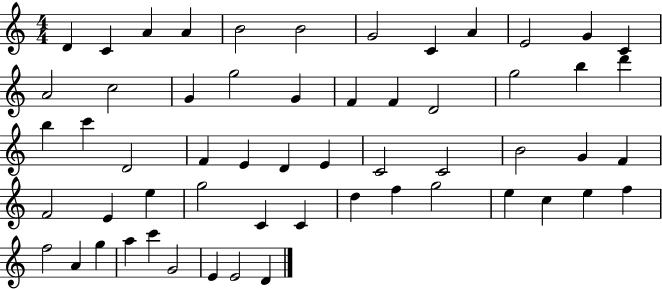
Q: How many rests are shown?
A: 0